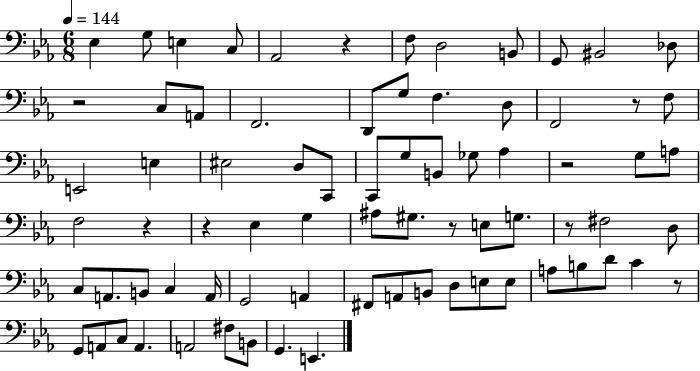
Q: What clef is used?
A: bass